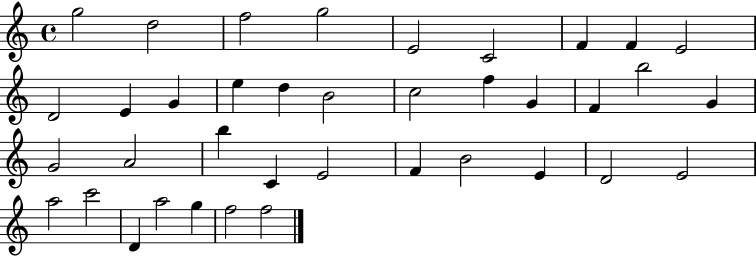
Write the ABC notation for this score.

X:1
T:
M:C
L:1/8
K:C
g4 d4 | f4 g4 | E4 C4 | F2 F2 E4 |
D4 E2 G2 | e2 d2 B4 | c4 f2 G2 | F2 b4 G2 |
G4 A4 | b2 C2 E4 | F2 B4 E2 | D4 E4 |
a4 c'4 | D2 a4 g2 | f4 f4 |]